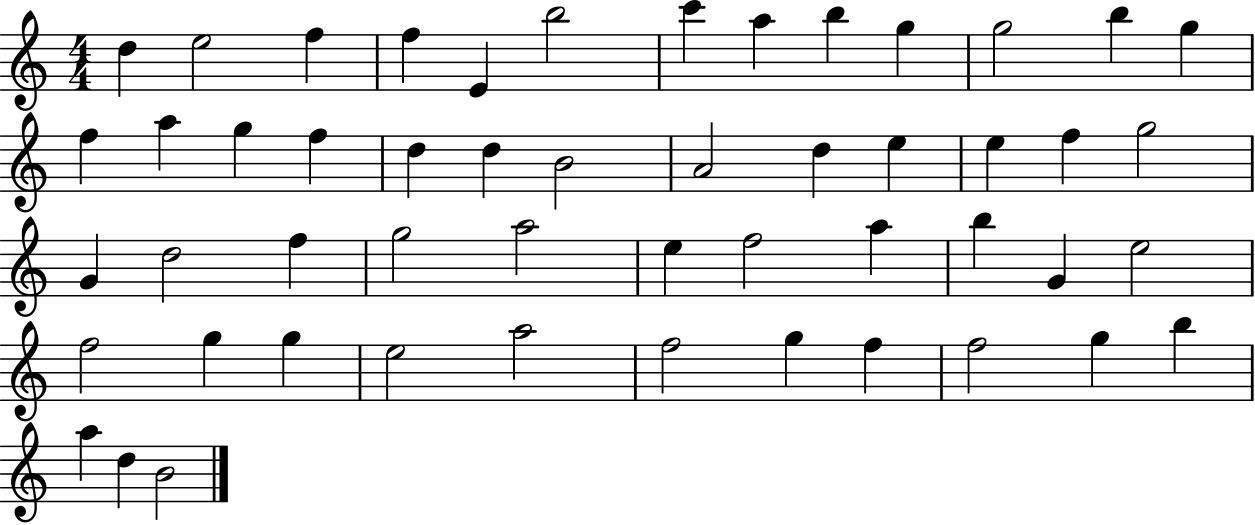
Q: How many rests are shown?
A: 0